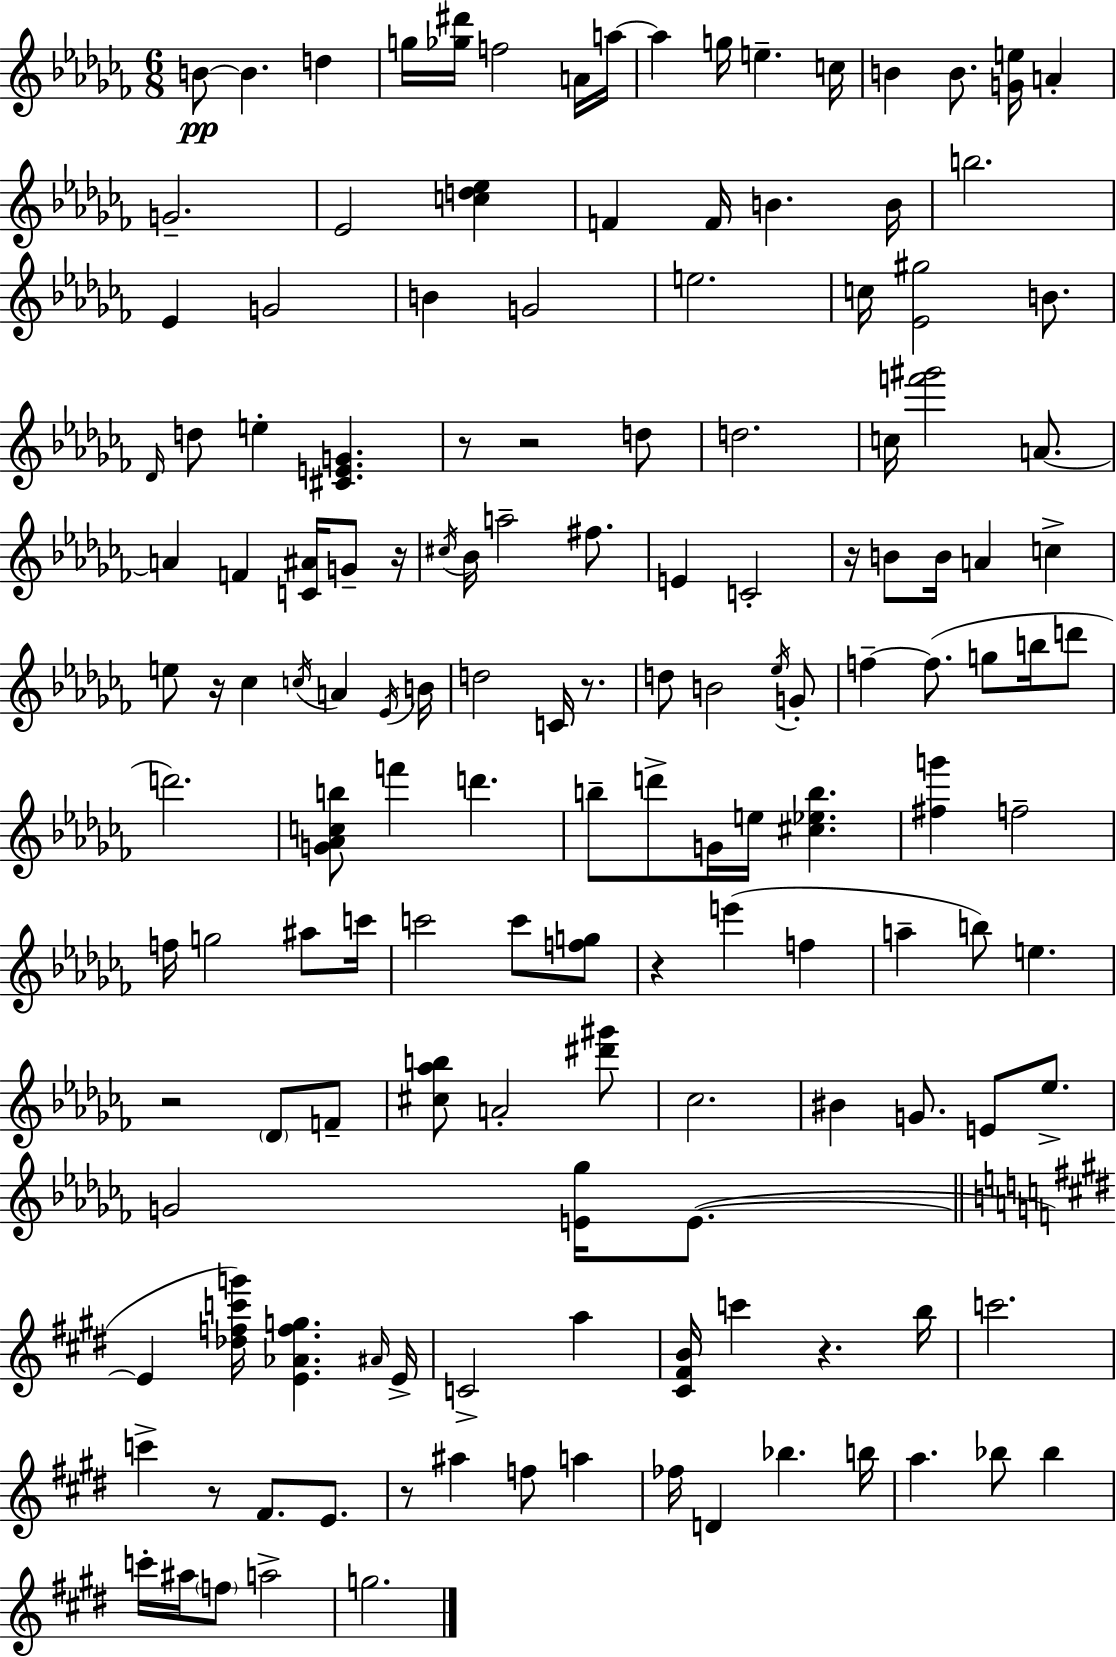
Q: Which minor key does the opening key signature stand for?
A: Ab minor